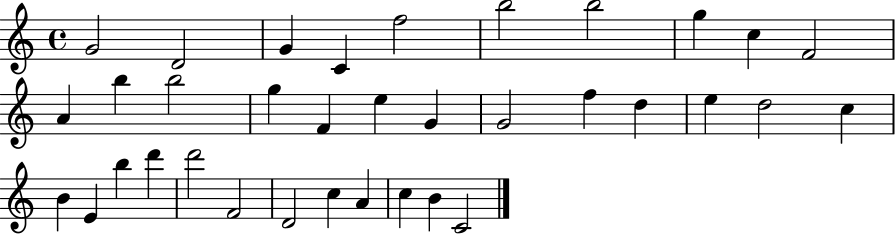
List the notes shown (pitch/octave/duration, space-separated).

G4/h D4/h G4/q C4/q F5/h B5/h B5/h G5/q C5/q F4/h A4/q B5/q B5/h G5/q F4/q E5/q G4/q G4/h F5/q D5/q E5/q D5/h C5/q B4/q E4/q B5/q D6/q D6/h F4/h D4/h C5/q A4/q C5/q B4/q C4/h